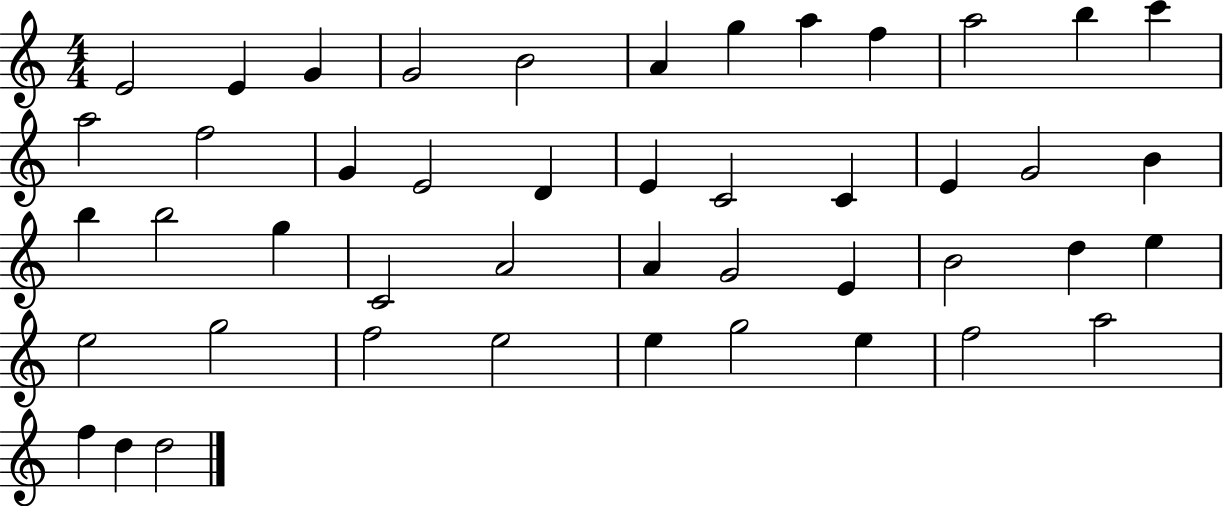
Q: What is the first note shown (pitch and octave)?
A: E4